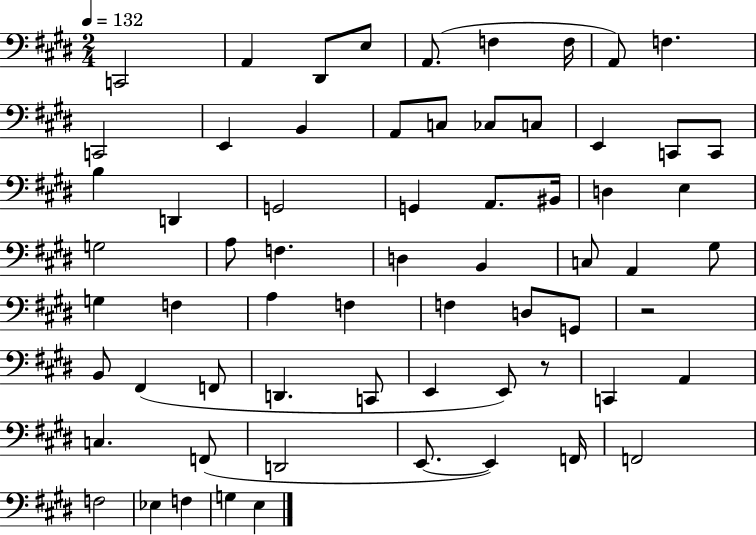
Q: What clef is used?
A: bass